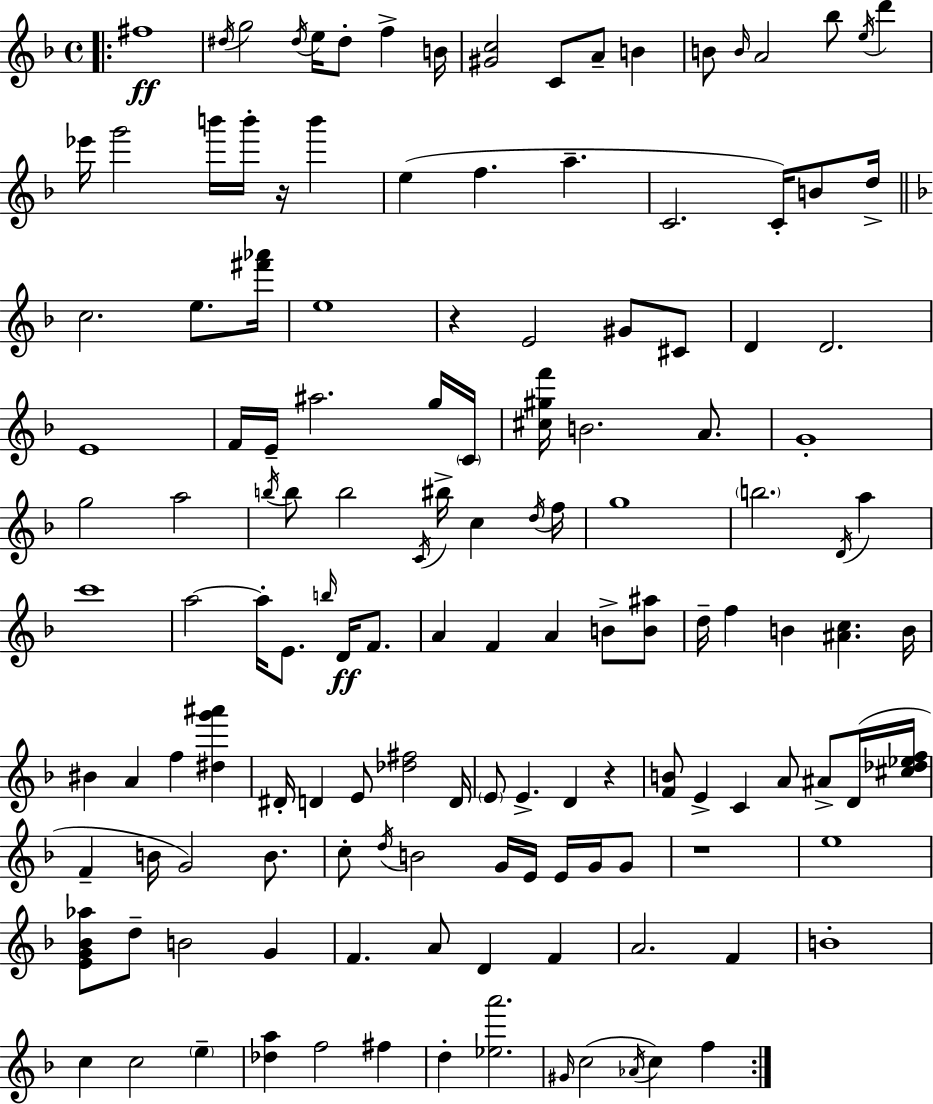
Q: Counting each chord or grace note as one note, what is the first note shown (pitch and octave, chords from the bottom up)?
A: F#5